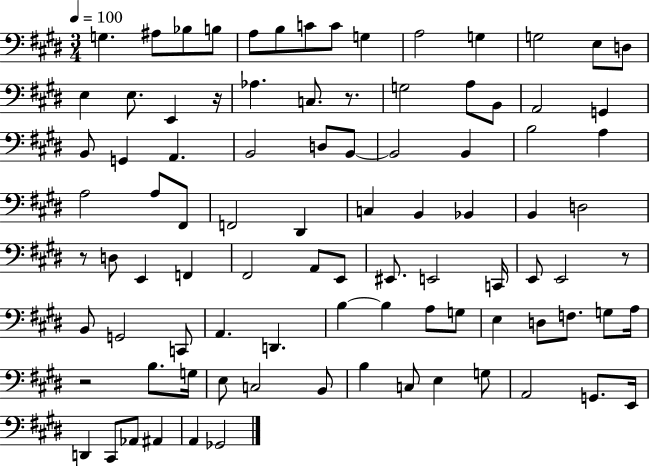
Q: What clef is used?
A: bass